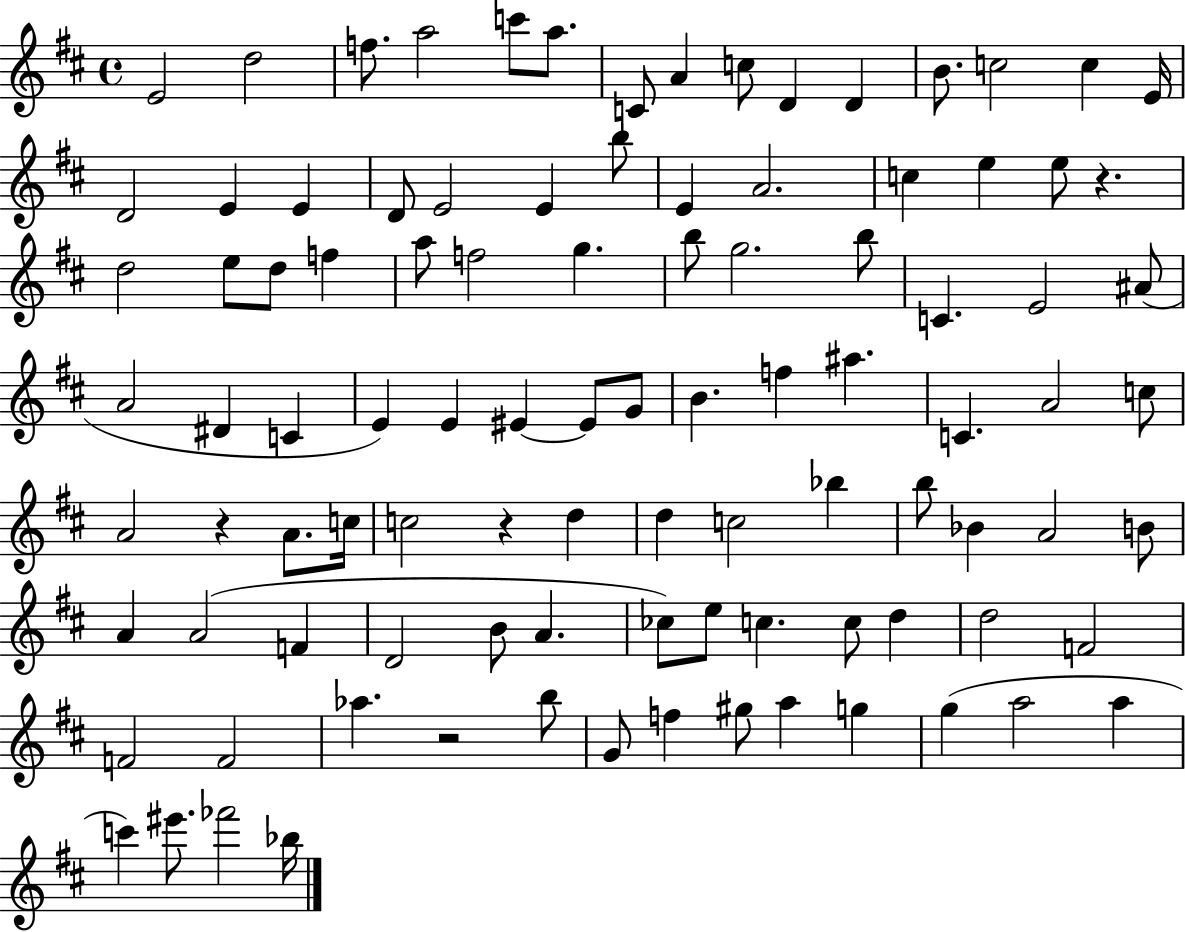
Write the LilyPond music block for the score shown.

{
  \clef treble
  \time 4/4
  \defaultTimeSignature
  \key d \major
  e'2 d''2 | f''8. a''2 c'''8 a''8. | c'8 a'4 c''8 d'4 d'4 | b'8. c''2 c''4 e'16 | \break d'2 e'4 e'4 | d'8 e'2 e'4 b''8 | e'4 a'2. | c''4 e''4 e''8 r4. | \break d''2 e''8 d''8 f''4 | a''8 f''2 g''4. | b''8 g''2. b''8 | c'4. e'2 ais'8( | \break a'2 dis'4 c'4 | e'4) e'4 eis'4~ eis'8 g'8 | b'4. f''4 ais''4. | c'4. a'2 c''8 | \break a'2 r4 a'8. c''16 | c''2 r4 d''4 | d''4 c''2 bes''4 | b''8 bes'4 a'2 b'8 | \break a'4 a'2( f'4 | d'2 b'8 a'4. | ces''8) e''8 c''4. c''8 d''4 | d''2 f'2 | \break f'2 f'2 | aes''4. r2 b''8 | g'8 f''4 gis''8 a''4 g''4 | g''4( a''2 a''4 | \break c'''4) eis'''8. fes'''2 bes''16 | \bar "|."
}